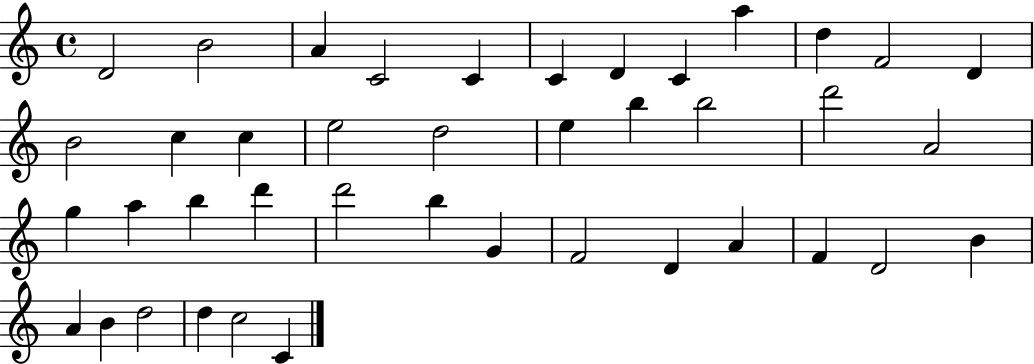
D4/h B4/h A4/q C4/h C4/q C4/q D4/q C4/q A5/q D5/q F4/h D4/q B4/h C5/q C5/q E5/h D5/h E5/q B5/q B5/h D6/h A4/h G5/q A5/q B5/q D6/q D6/h B5/q G4/q F4/h D4/q A4/q F4/q D4/h B4/q A4/q B4/q D5/h D5/q C5/h C4/q